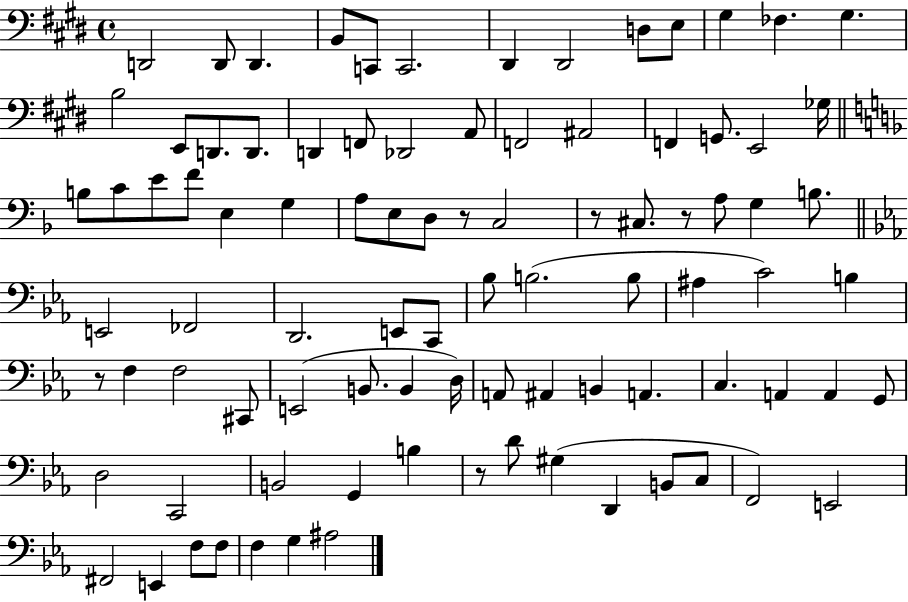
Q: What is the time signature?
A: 4/4